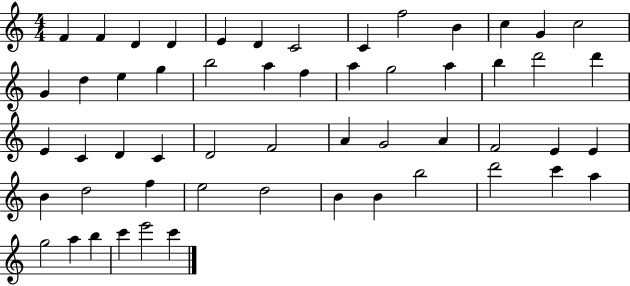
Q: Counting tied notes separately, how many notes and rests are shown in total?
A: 55